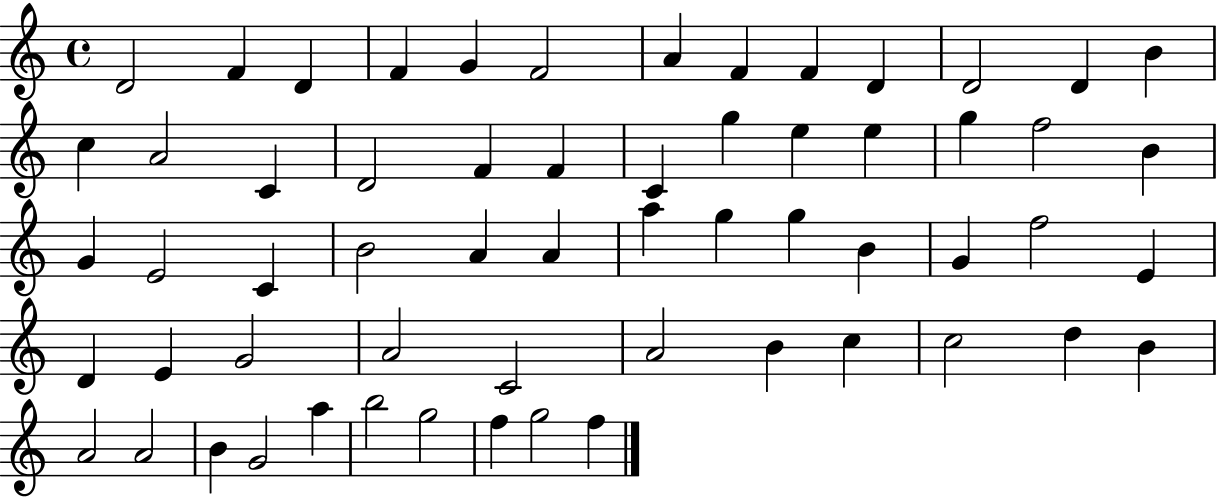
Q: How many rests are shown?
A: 0